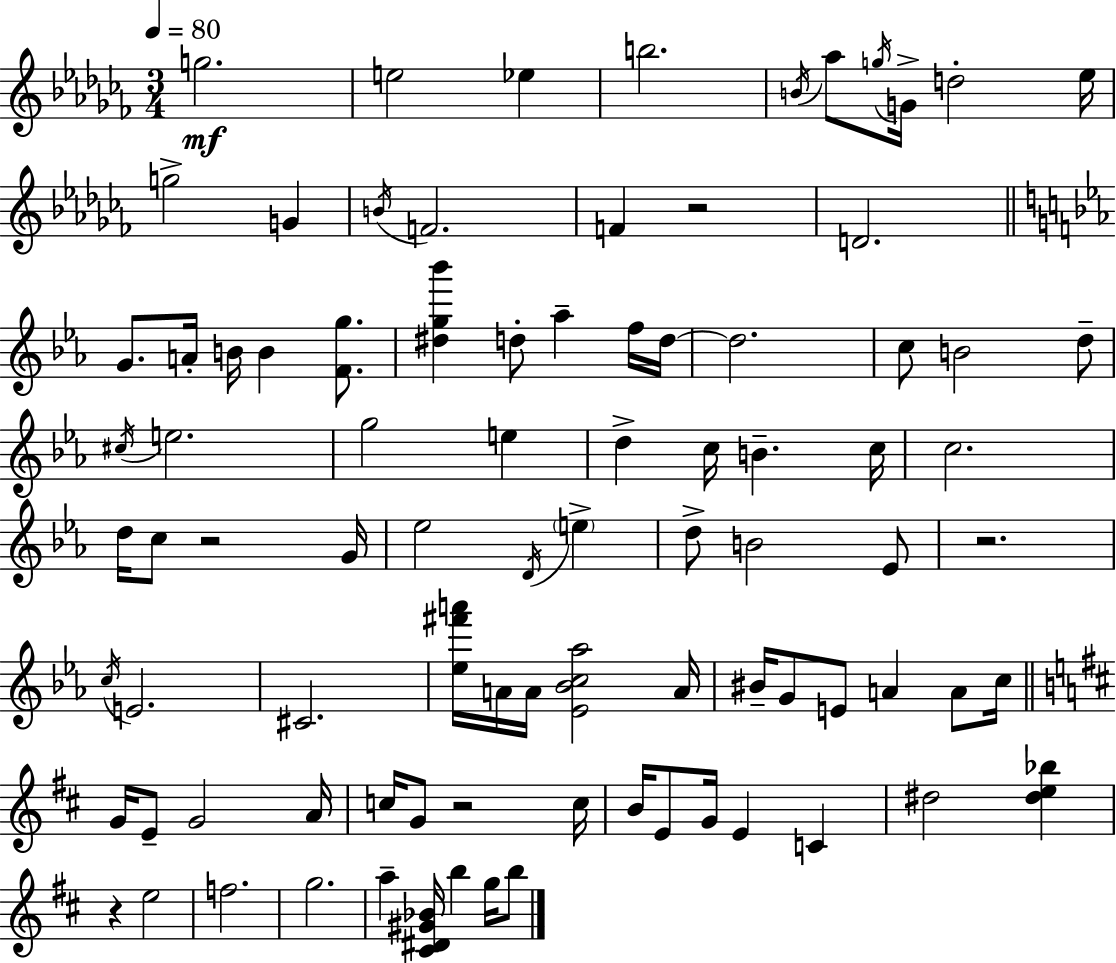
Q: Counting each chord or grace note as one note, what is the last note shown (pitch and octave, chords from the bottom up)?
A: B5